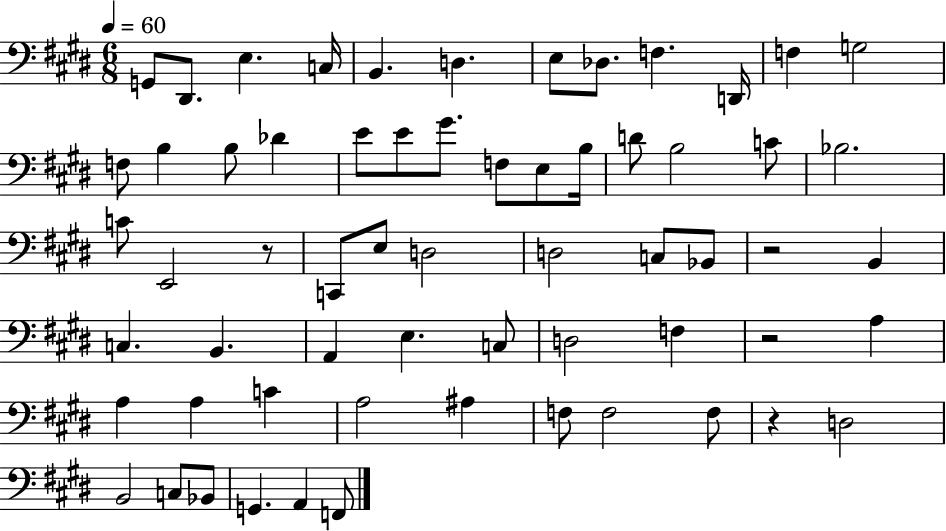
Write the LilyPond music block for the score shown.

{
  \clef bass
  \numericTimeSignature
  \time 6/8
  \key e \major
  \tempo 4 = 60
  g,8 dis,8. e4. c16 | b,4. d4. | e8 des8. f4. d,16 | f4 g2 | \break f8 b4 b8 des'4 | e'8 e'8 gis'8. f8 e8 b16 | d'8 b2 c'8 | bes2. | \break c'8 e,2 r8 | c,8 e8 d2 | d2 c8 bes,8 | r2 b,4 | \break c4. b,4. | a,4 e4. c8 | d2 f4 | r2 a4 | \break a4 a4 c'4 | a2 ais4 | f8 f2 f8 | r4 d2 | \break b,2 c8 bes,8 | g,4. a,4 f,8 | \bar "|."
}